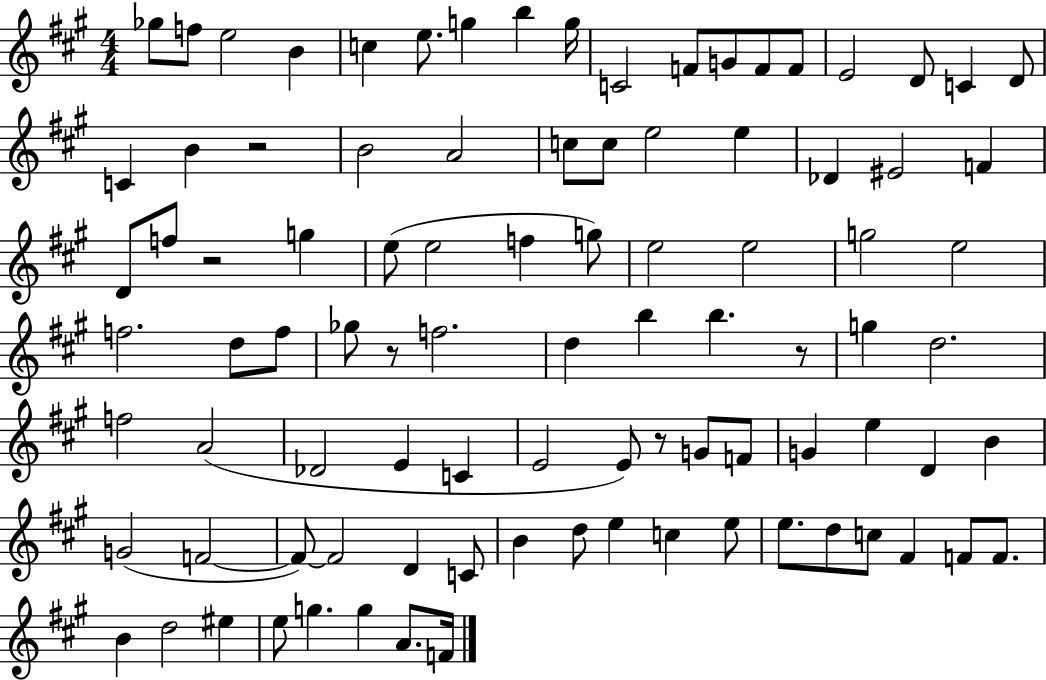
{
  \clef treble
  \numericTimeSignature
  \time 4/4
  \key a \major
  ges''8 f''8 e''2 b'4 | c''4 e''8. g''4 b''4 g''16 | c'2 f'8 g'8 f'8 f'8 | e'2 d'8 c'4 d'8 | \break c'4 b'4 r2 | b'2 a'2 | c''8 c''8 e''2 e''4 | des'4 eis'2 f'4 | \break d'8 f''8 r2 g''4 | e''8( e''2 f''4 g''8) | e''2 e''2 | g''2 e''2 | \break f''2. d''8 f''8 | ges''8 r8 f''2. | d''4 b''4 b''4. r8 | g''4 d''2. | \break f''2 a'2( | des'2 e'4 c'4 | e'2 e'8) r8 g'8 f'8 | g'4 e''4 d'4 b'4 | \break g'2( f'2~ | f'8~) f'2 d'4 c'8 | b'4 d''8 e''4 c''4 e''8 | e''8. d''8 c''8 fis'4 f'8 f'8. | \break b'4 d''2 eis''4 | e''8 g''4. g''4 a'8. f'16 | \bar "|."
}